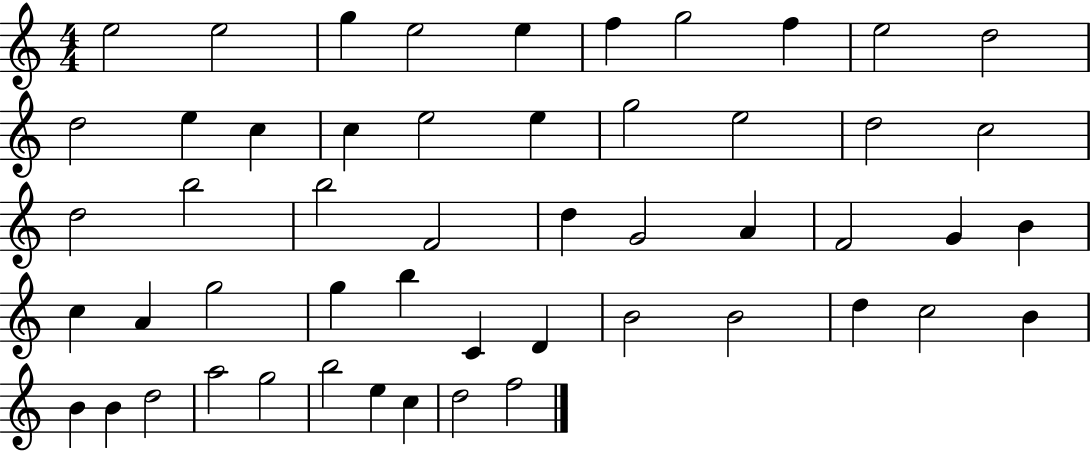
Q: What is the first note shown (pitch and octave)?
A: E5